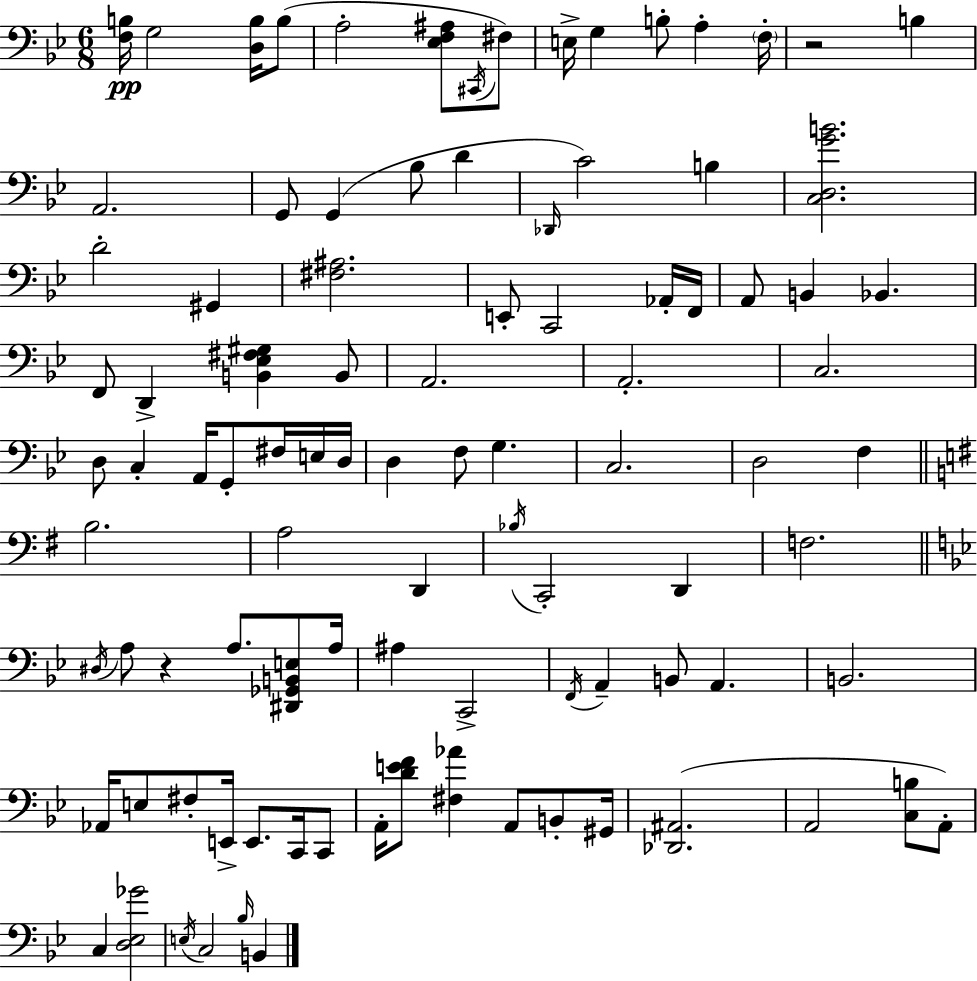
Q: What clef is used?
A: bass